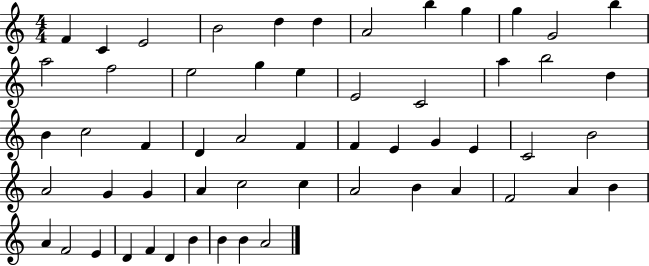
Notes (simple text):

F4/q C4/q E4/h B4/h D5/q D5/q A4/h B5/q G5/q G5/q G4/h B5/q A5/h F5/h E5/h G5/q E5/q E4/h C4/h A5/q B5/h D5/q B4/q C5/h F4/q D4/q A4/h F4/q F4/q E4/q G4/q E4/q C4/h B4/h A4/h G4/q G4/q A4/q C5/h C5/q A4/h B4/q A4/q F4/h A4/q B4/q A4/q F4/h E4/q D4/q F4/q D4/q B4/q B4/q B4/q A4/h